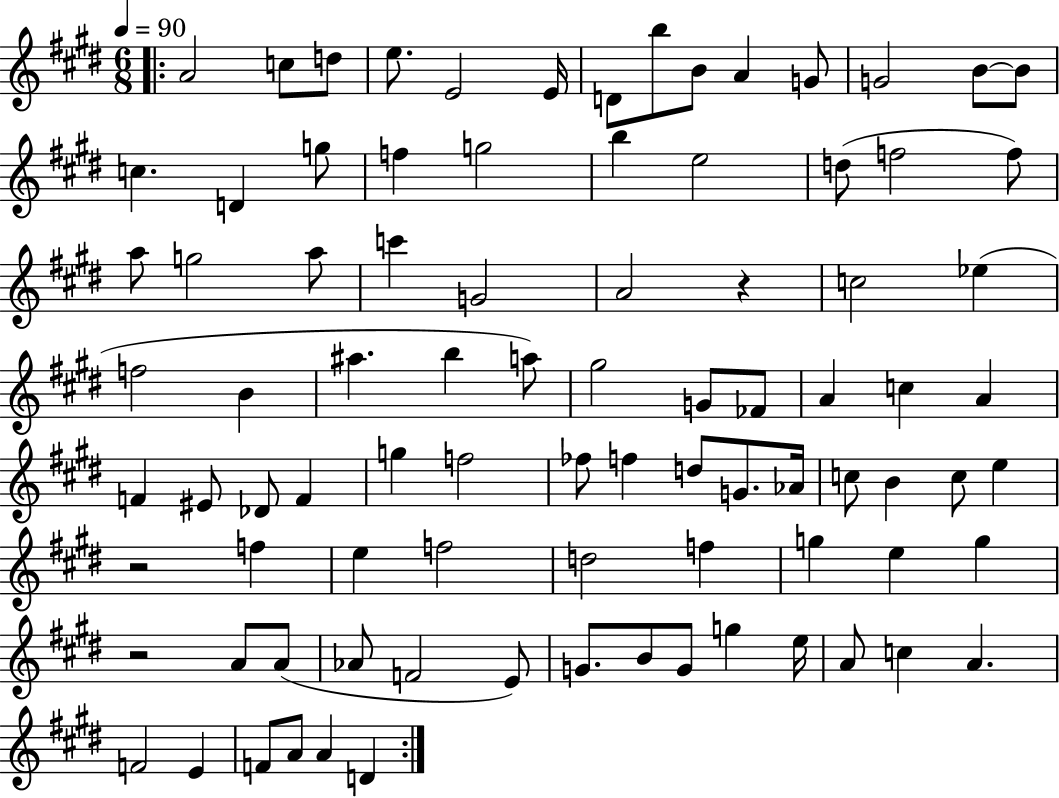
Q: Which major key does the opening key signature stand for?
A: E major